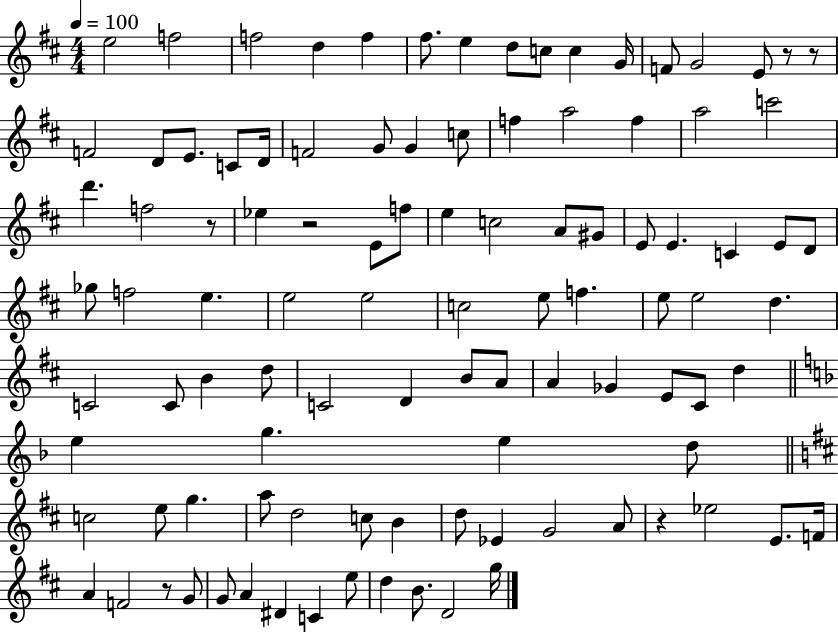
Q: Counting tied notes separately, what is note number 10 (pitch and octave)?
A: C5